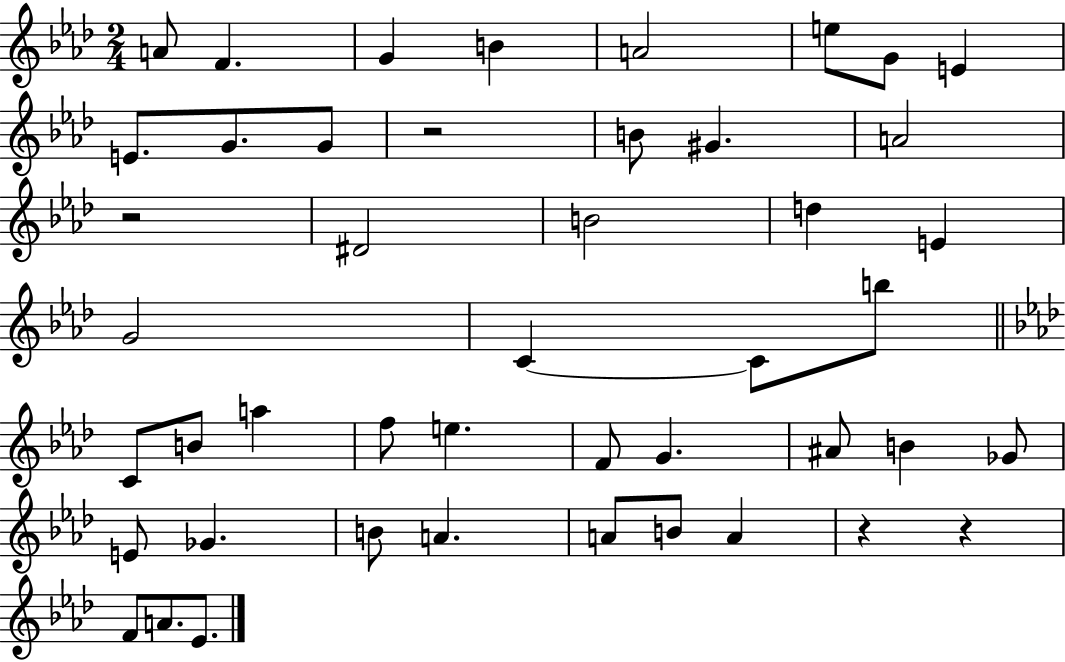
A4/e F4/q. G4/q B4/q A4/h E5/e G4/e E4/q E4/e. G4/e. G4/e R/h B4/e G#4/q. A4/h R/h D#4/h B4/h D5/q E4/q G4/h C4/q C4/e B5/e C4/e B4/e A5/q F5/e E5/q. F4/e G4/q. A#4/e B4/q Gb4/e E4/e Gb4/q. B4/e A4/q. A4/e B4/e A4/q R/q R/q F4/e A4/e. Eb4/e.